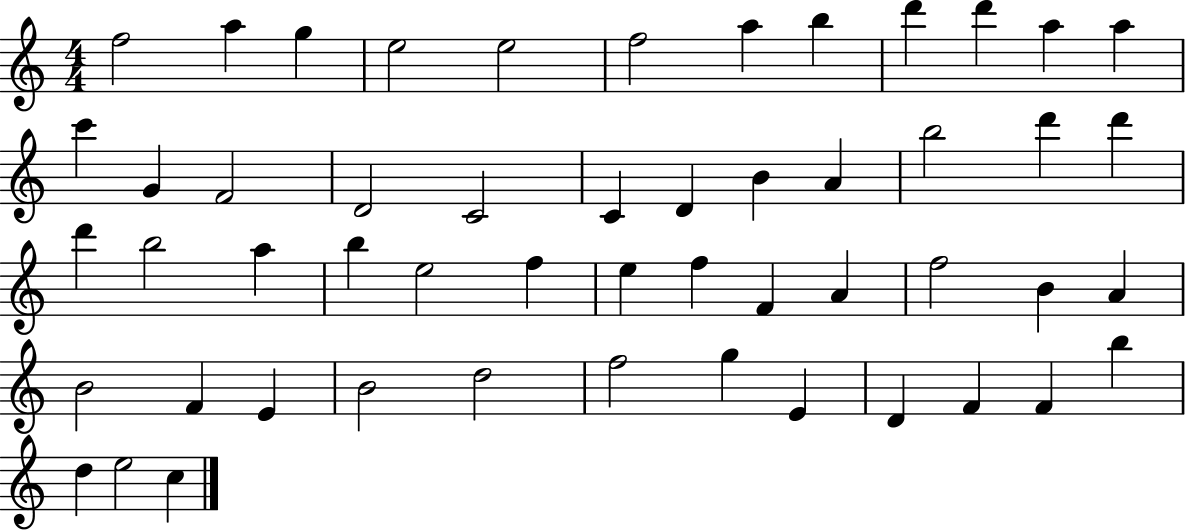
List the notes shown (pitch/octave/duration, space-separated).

F5/h A5/q G5/q E5/h E5/h F5/h A5/q B5/q D6/q D6/q A5/q A5/q C6/q G4/q F4/h D4/h C4/h C4/q D4/q B4/q A4/q B5/h D6/q D6/q D6/q B5/h A5/q B5/q E5/h F5/q E5/q F5/q F4/q A4/q F5/h B4/q A4/q B4/h F4/q E4/q B4/h D5/h F5/h G5/q E4/q D4/q F4/q F4/q B5/q D5/q E5/h C5/q